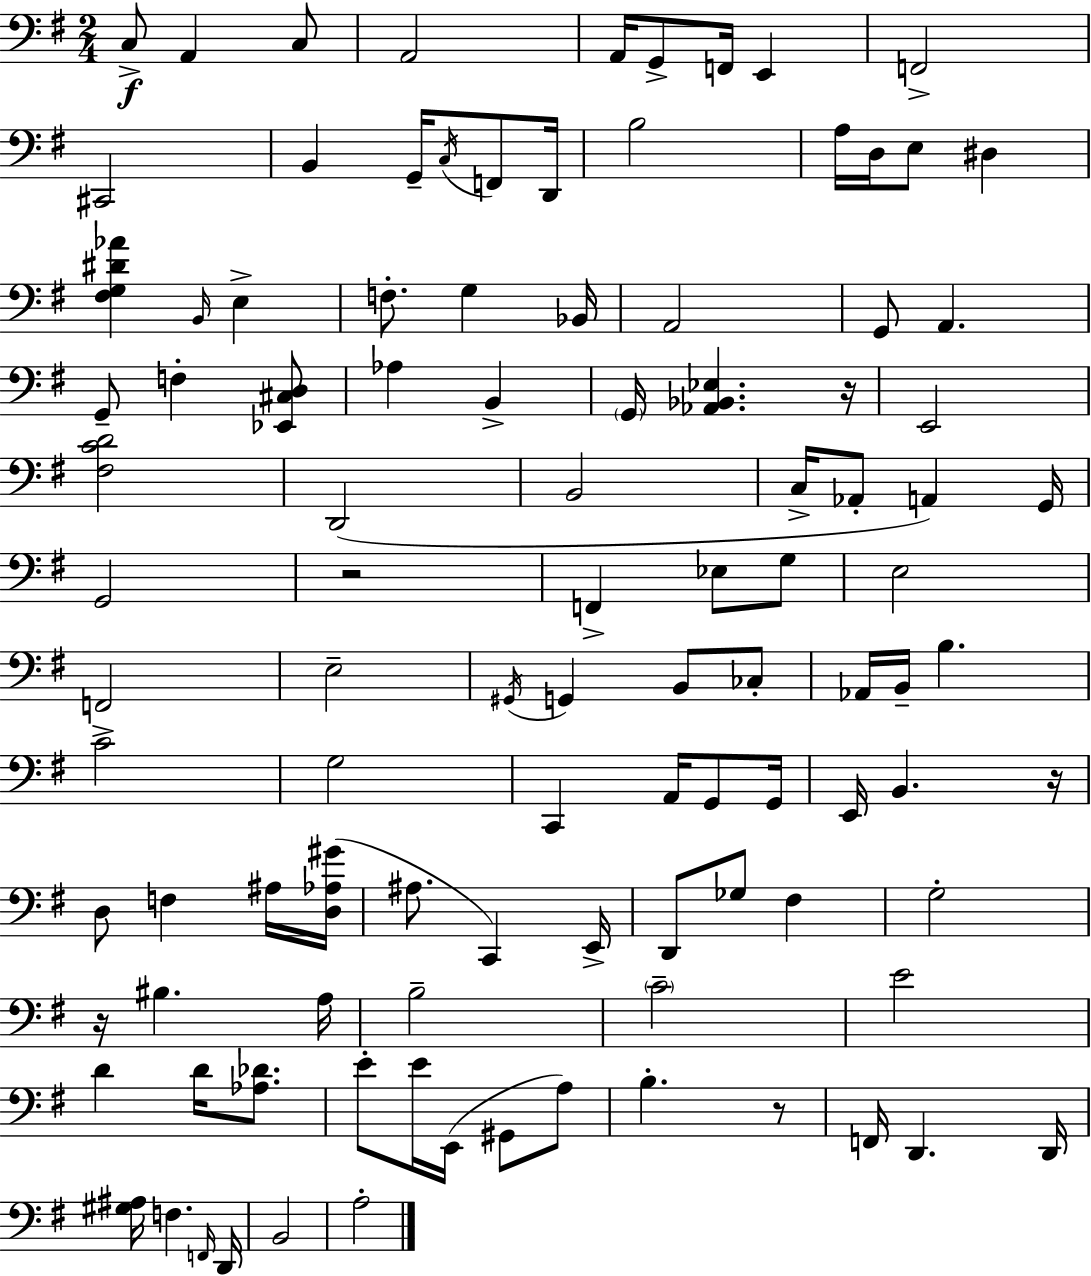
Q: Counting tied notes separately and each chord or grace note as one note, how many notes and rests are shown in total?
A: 105